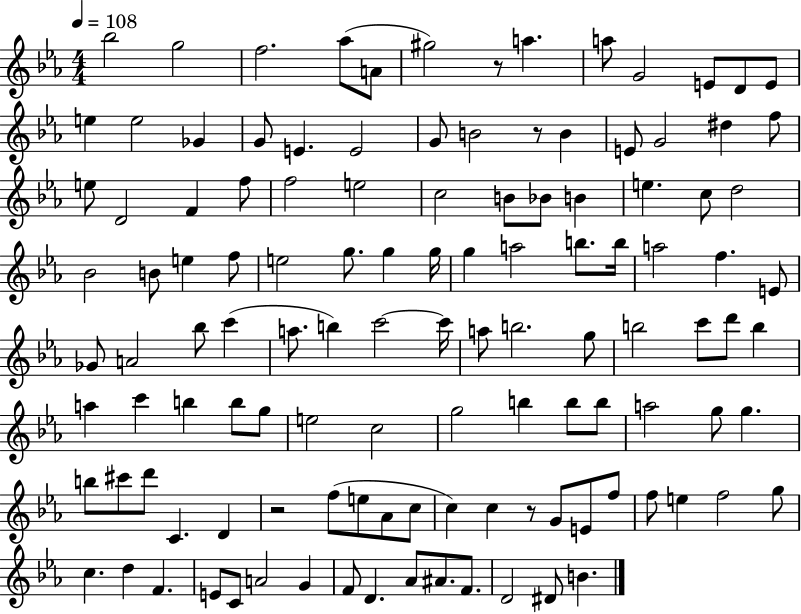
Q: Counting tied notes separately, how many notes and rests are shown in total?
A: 119